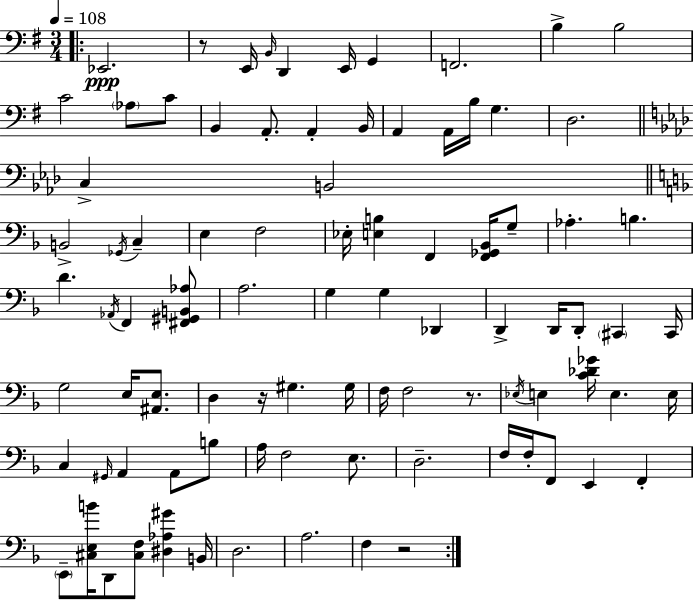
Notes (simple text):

Eb2/h. R/e E2/s {B2/s} D2/q E2/s G2/q F2/h. B3/q B3/h C4/h Ab3/e C4/e B2/q A2/e. A2/q B2/s A2/q A2/s B3/s G3/q. D3/h. C3/q B2/h B2/h {Gb2/s} C3/q E3/q F3/h Eb3/s [E3,B3]/q F2/q [F2,Gb2,Bb2]/s G3/e Ab3/q. B3/q. D4/q. {Ab2/s} F2/q [F#2,G#2,B2,Ab3]/e A3/h. G3/q G3/q Db2/q D2/q D2/s D2/e C#2/q C#2/s G3/h E3/s [A#2,E3]/e. D3/q R/s G#3/q. G#3/s F3/s F3/h R/e. {Eb3/s} E3/q [C4,Db4,Gb4]/s E3/q. E3/s C3/q {G#2/s} A2/q A2/e B3/e A3/s F3/h E3/e. D3/h. F3/s F3/s F2/e E2/q F2/q E2/e [C#3,E3,B4]/s D2/e [C#3,F3]/e [D#3,Ab3,G#4]/q B2/s D3/h. A3/h. F3/q R/h